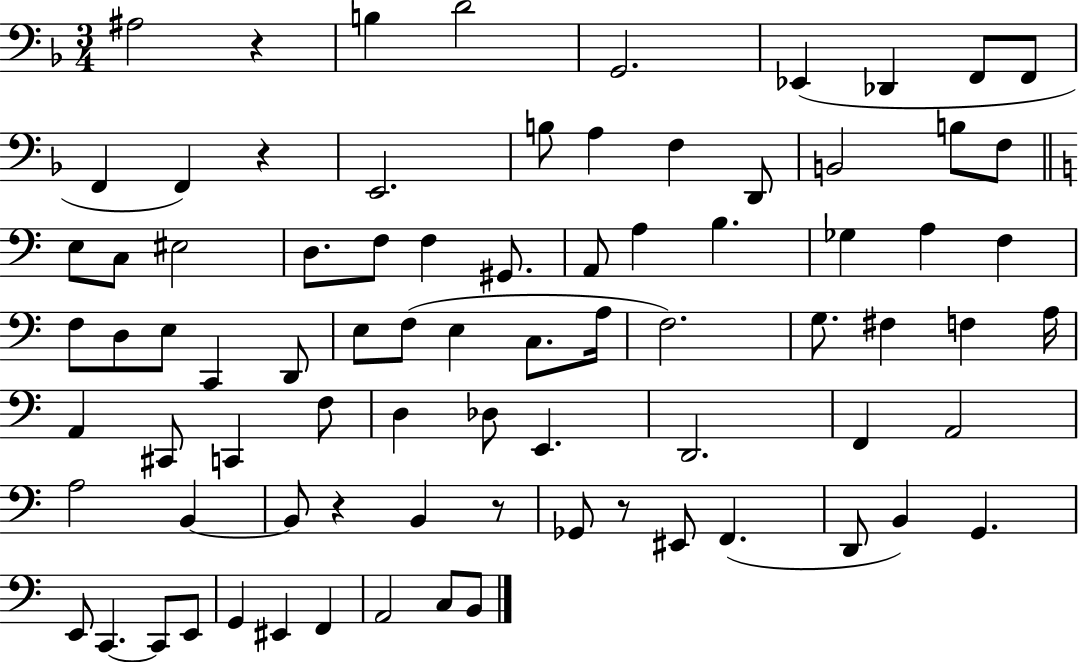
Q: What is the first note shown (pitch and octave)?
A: A#3